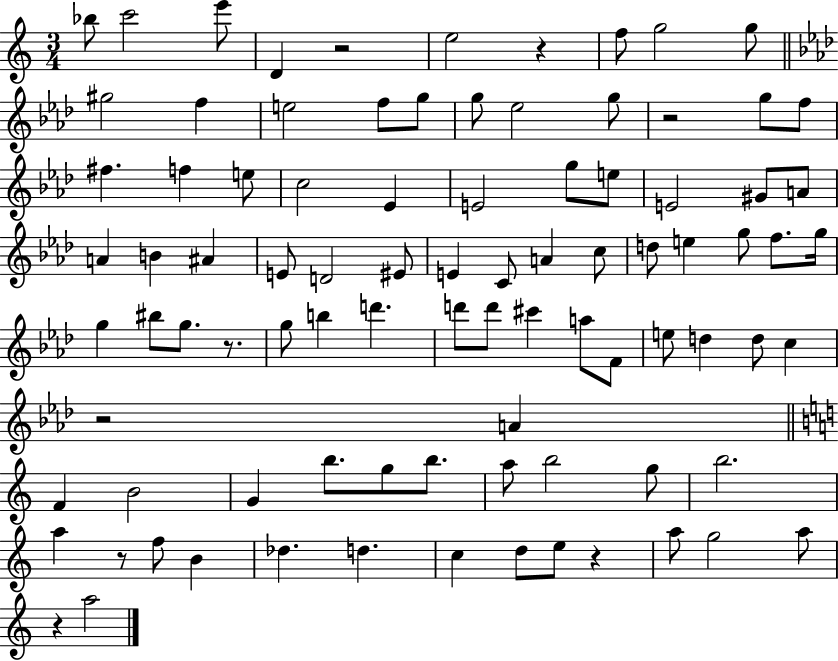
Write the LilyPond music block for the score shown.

{
  \clef treble
  \numericTimeSignature
  \time 3/4
  \key c \major
  bes''8 c'''2 e'''8 | d'4 r2 | e''2 r4 | f''8 g''2 g''8 | \break \bar "||" \break \key aes \major gis''2 f''4 | e''2 f''8 g''8 | g''8 ees''2 g''8 | r2 g''8 f''8 | \break fis''4. f''4 e''8 | c''2 ees'4 | e'2 g''8 e''8 | e'2 gis'8 a'8 | \break a'4 b'4 ais'4 | e'8 d'2 eis'8 | e'4 c'8 a'4 c''8 | d''8 e''4 g''8 f''8. g''16 | \break g''4 bis''8 g''8. r8. | g''8 b''4 d'''4. | d'''8 d'''8 cis'''4 a''8 f'8 | e''8 d''4 d''8 c''4 | \break r2 a'4 | \bar "||" \break \key a \minor f'4 b'2 | g'4 b''8. g''8 b''8. | a''8 b''2 g''8 | b''2. | \break a''4 r8 f''8 b'4 | des''4. d''4. | c''4 d''8 e''8 r4 | a''8 g''2 a''8 | \break r4 a''2 | \bar "|."
}